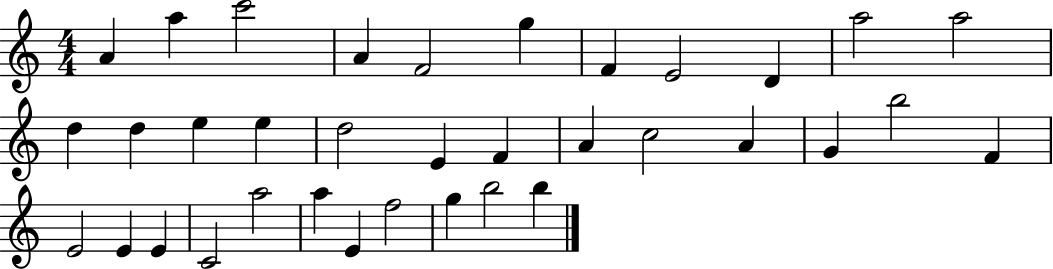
{
  \clef treble
  \numericTimeSignature
  \time 4/4
  \key c \major
  a'4 a''4 c'''2 | a'4 f'2 g''4 | f'4 e'2 d'4 | a''2 a''2 | \break d''4 d''4 e''4 e''4 | d''2 e'4 f'4 | a'4 c''2 a'4 | g'4 b''2 f'4 | \break e'2 e'4 e'4 | c'2 a''2 | a''4 e'4 f''2 | g''4 b''2 b''4 | \break \bar "|."
}